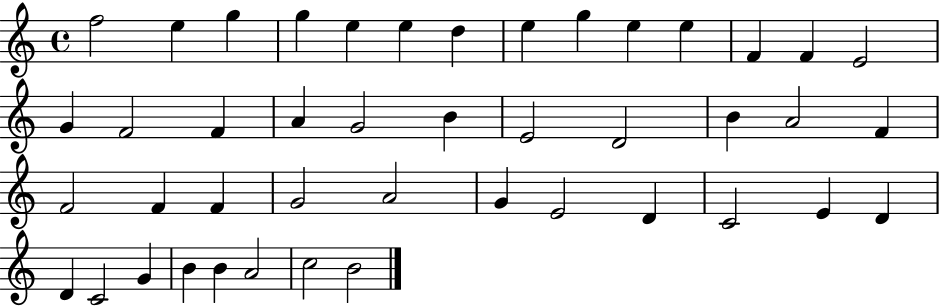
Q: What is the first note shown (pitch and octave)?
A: F5